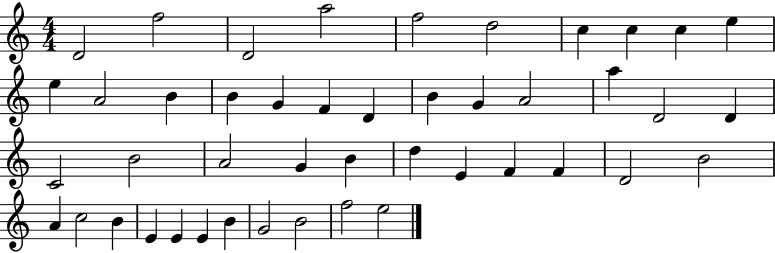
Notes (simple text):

D4/h F5/h D4/h A5/h F5/h D5/h C5/q C5/q C5/q E5/q E5/q A4/h B4/q B4/q G4/q F4/q D4/q B4/q G4/q A4/h A5/q D4/h D4/q C4/h B4/h A4/h G4/q B4/q D5/q E4/q F4/q F4/q D4/h B4/h A4/q C5/h B4/q E4/q E4/q E4/q B4/q G4/h B4/h F5/h E5/h